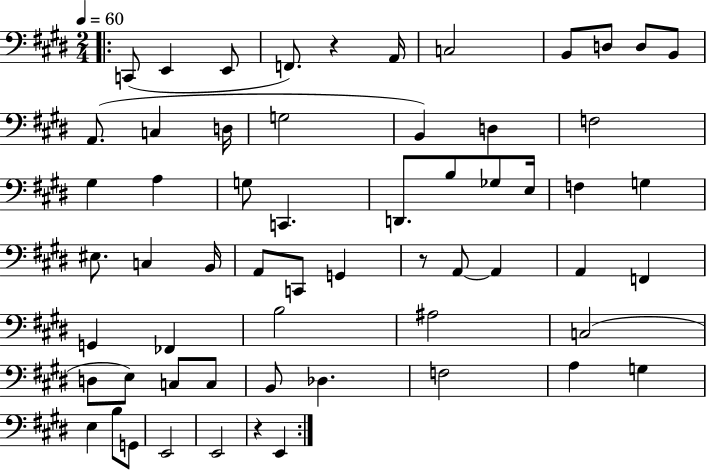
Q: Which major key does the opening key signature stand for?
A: E major